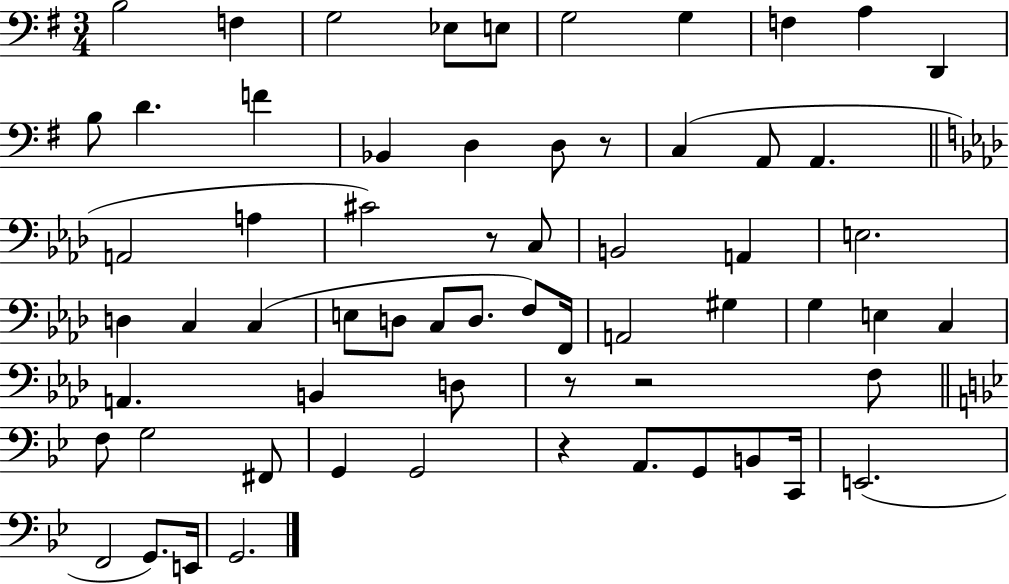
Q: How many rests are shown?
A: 5